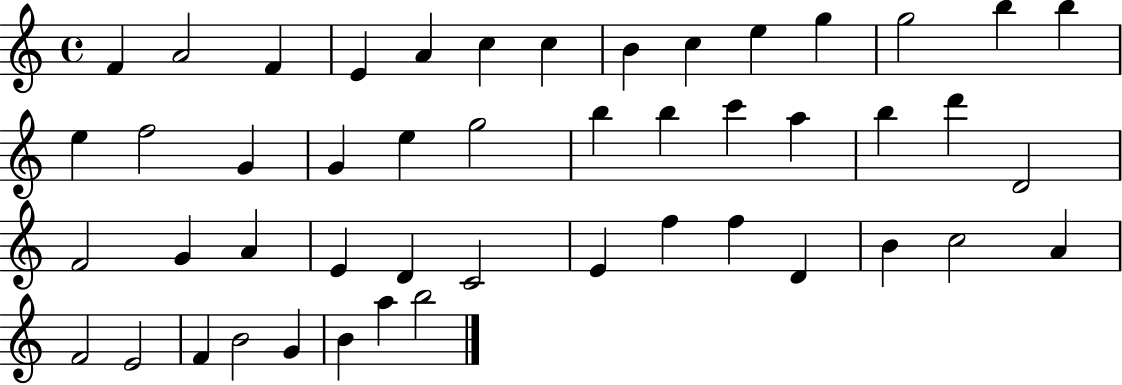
X:1
T:
M:C
L:1/8
K:C
F2 A4 F2 | E2 A2 c2 c2 | B2 c2 e2 g2 | g4 b2 b2 |
e2 f4 G2 | G2 e2 g4 | b2 b2 c'2 a2 | b2 d'2 D4 |
F4 G2 A2 | E2 D2 C4 | E2 f2 f2 D2 | B2 c4 A2 |
F4 E4 | F2 B4 G2 | B2 a2 b4 |]